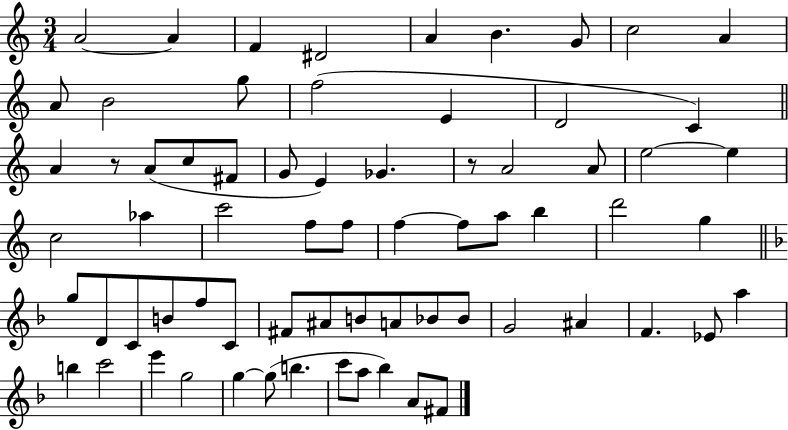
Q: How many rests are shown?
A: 2